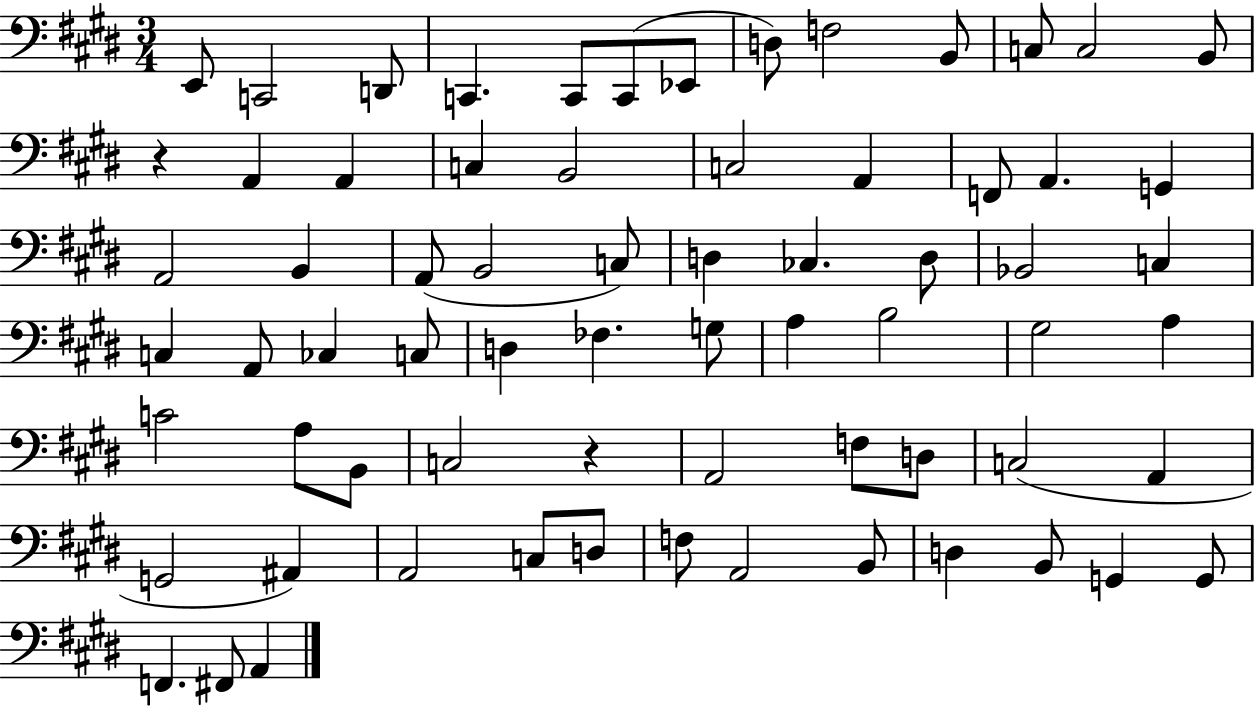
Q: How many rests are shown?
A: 2